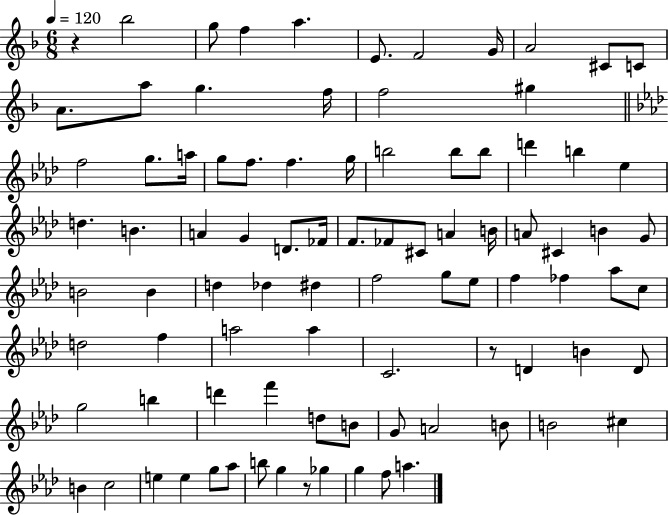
{
  \clef treble
  \numericTimeSignature
  \time 6/8
  \key f \major
  \tempo 4 = 120
  r4 bes''2 | g''8 f''4 a''4. | e'8. f'2 g'16 | a'2 cis'8 c'8 | \break a'8. a''8 g''4. f''16 | f''2 gis''4 | \bar "||" \break \key aes \major f''2 g''8. a''16 | g''8 f''8. f''4. g''16 | b''2 b''8 b''8 | d'''4 b''4 ees''4 | \break d''4. b'4. | a'4 g'4 d'8. fes'16 | f'8. fes'8 cis'8 a'4 b'16 | a'8 cis'4 b'4 g'8 | \break b'2 b'4 | d''4 des''4 dis''4 | f''2 g''8 ees''8 | f''4 fes''4 aes''8 c''8 | \break d''2 f''4 | a''2 a''4 | c'2. | r8 d'4 b'4 d'8 | \break g''2 b''4 | d'''4 f'''4 d''8 b'8 | g'8 a'2 b'8 | b'2 cis''4 | \break b'4 c''2 | e''4 e''4 g''8 aes''8 | b''8 g''4 r8 ges''4 | g''4 f''8 a''4. | \break \bar "|."
}